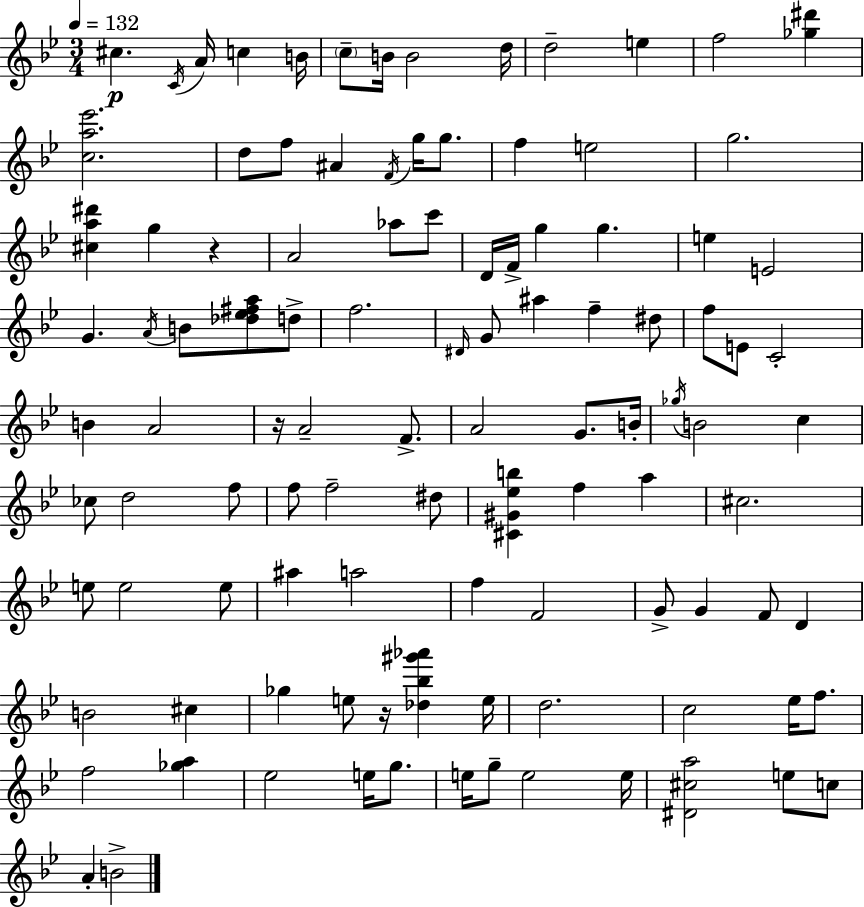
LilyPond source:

{
  \clef treble
  \numericTimeSignature
  \time 3/4
  \key g \minor
  \tempo 4 = 132
  cis''4.\p \acciaccatura { c'16 } a'16 c''4 b'16 | \parenthesize c''8-- b'16 b'2 d''16 | d''2-- e''4 | f''2 <ges'' dis'''>4 | \break <c'' a'' ees'''>2. | d''8 f''8 ais'4 \acciaccatura { f'16 } g''16 g''8. | f''4 e''2 | g''2. | \break <cis'' a'' dis'''>4 g''4 r4 | a'2 aes''8 c'''8 | d'16 f'16-> g''4 g''4. | e''4 e'2 | \break g'4. \acciaccatura { a'16 } b'8 <des'' ees'' fis'' a''>8 d''8-> | f''2. | \grace { dis'16 } g'8 ais''4 f''4-- dis''8 | f''8 e'8 c'2-. | \break b'4 a'2 | r16 a'2-- f'8.-> | a'2 g'8. b'16-. | \acciaccatura { ges''16 } b'2 c''4 | \break ces''8 d''2 f''8 | f''8 f''2-- dis''8 | <cis' gis' ees'' b''>4 f''4 a''4 | cis''2. | \break e''8 e''2 e''8 | ais''4 a''2 | f''4 f'2 | g'8-> g'4 f'8 d'4 | \break b'2 cis''4 | ges''4 e''8 r16 <des'' bes'' gis''' aes'''>4 e''16 | d''2. | c''2 ees''16 f''8. | \break f''2 <ges'' a''>4 | ees''2 e''16 g''8. | e''16 g''8-- e''2 e''16 | <dis' cis'' a''>2 e''8 c''8 | \break a'4-. b'2-> | \bar "|."
}